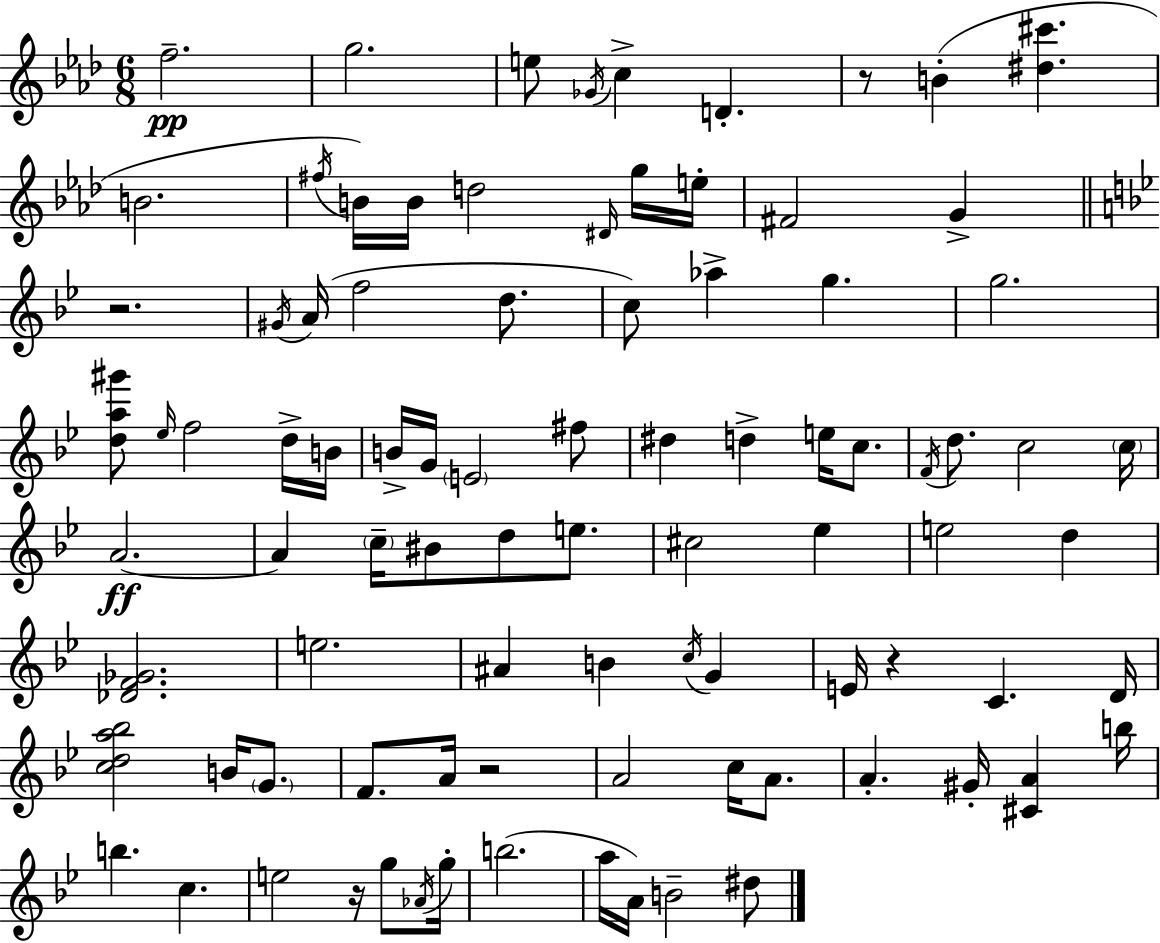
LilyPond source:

{
  \clef treble
  \numericTimeSignature
  \time 6/8
  \key f \minor
  f''2.--\pp | g''2. | e''8 \acciaccatura { ges'16 } c''4-> d'4.-. | r8 b'4-.( <dis'' cis'''>4. | \break b'2. | \acciaccatura { fis''16 }) b'16 b'16 d''2 \grace { dis'16 } g''16 e''16-. | fis'2 g'4-> | \bar "||" \break \key bes \major r2. | \acciaccatura { gis'16 }( a'16 f''2 d''8. | c''8) aes''4-> g''4. | g''2. | \break <d'' a'' gis'''>8 \grace { ees''16 } f''2 d''16-> b'16 | b'16-> g'16 \parenthesize e'2 fis''8 | dis''4 d''4-> e''16 c''8. | \acciaccatura { f'16 } d''8. c''2 \parenthesize c''16 | \break a'2.~\ff | a'4 \parenthesize c''16-- bis'8 d''8 e''8. | cis''2 ees''4 | e''2 d''4 | \break <des' f' ges'>2. | e''2. | ais'4 b'4 \acciaccatura { c''16 } g'4 | e'16 r4 c'4. d'16 | \break <c'' d'' a'' bes''>2 b'16 \parenthesize g'8. | f'8. a'16 r2 | a'2 c''16 a'8. | a'4.-. gis'16-. <cis' a'>4 b''16 | \break b''4. c''4. | e''2 r16 g''8 \acciaccatura { aes'16 } g''16-. | b''2.( | a''16 a'16) b'2-- dis''8 | \break \bar "|."
}